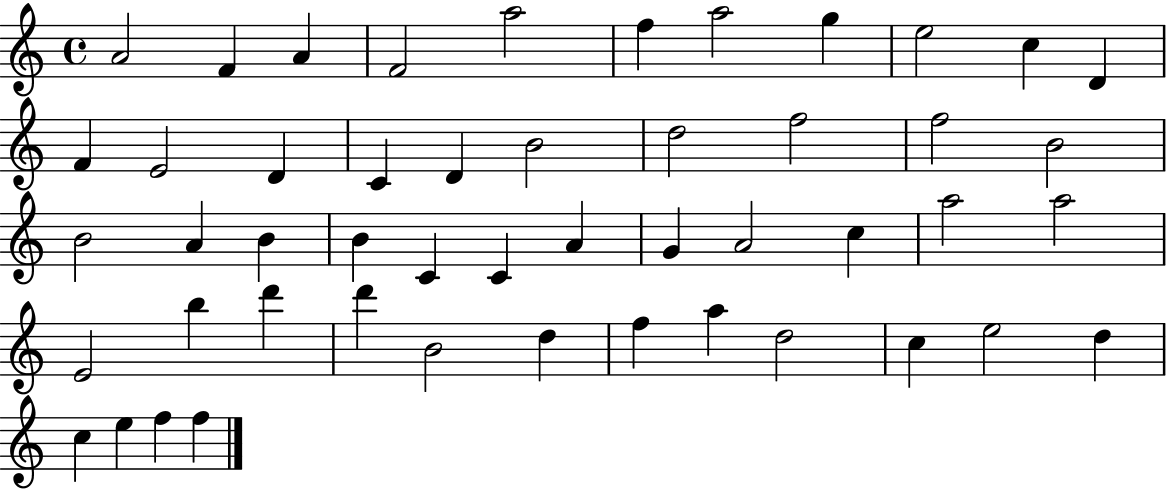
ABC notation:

X:1
T:
M:C
L:1/8
K:C
A4 F2 A2 | F4 a4 | f2 a4 g2 | e4 c2 D2 |
F2 E4 D2 | C2 D2 B4 | d4 f4 | f4 B4 |
B4 A2 B2 | B2 C2 C2 A2 | G2 A4 c2 | a4 a4 |
E4 b2 d'2 | d'2 B4 d2 | f2 a2 d4 | c2 e4 d2 |
c2 e2 f2 f2 |]